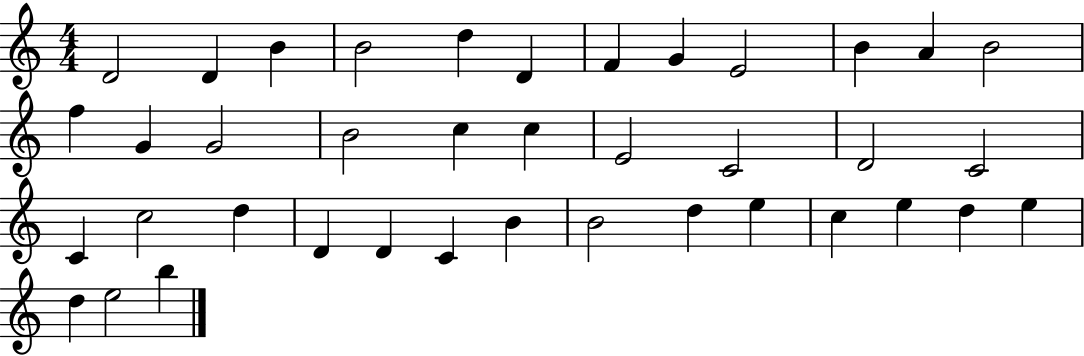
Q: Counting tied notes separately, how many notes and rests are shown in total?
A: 39